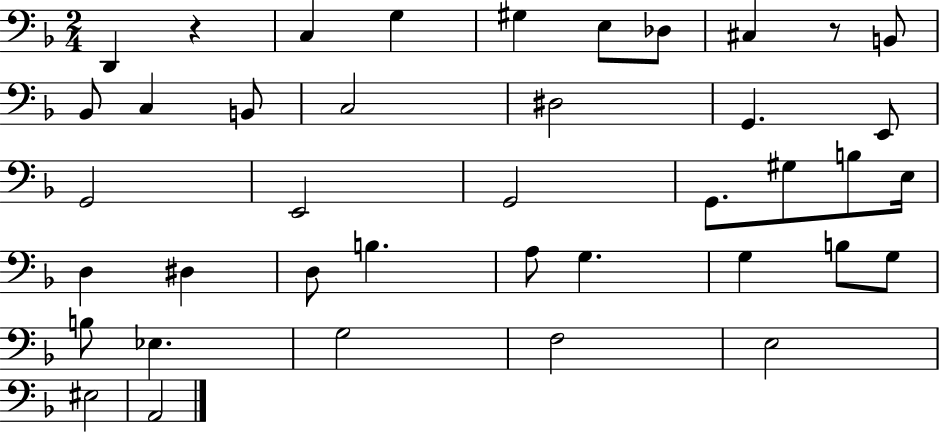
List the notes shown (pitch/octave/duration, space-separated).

D2/q R/q C3/q G3/q G#3/q E3/e Db3/e C#3/q R/e B2/e Bb2/e C3/q B2/e C3/h D#3/h G2/q. E2/e G2/h E2/h G2/h G2/e. G#3/e B3/e E3/s D3/q D#3/q D3/e B3/q. A3/e G3/q. G3/q B3/e G3/e B3/e Eb3/q. G3/h F3/h E3/h E#3/h A2/h